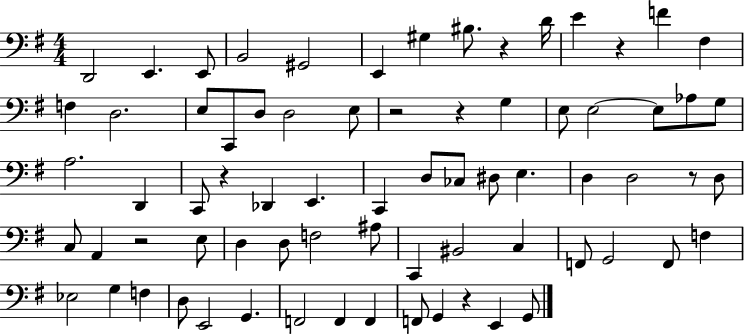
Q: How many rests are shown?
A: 8